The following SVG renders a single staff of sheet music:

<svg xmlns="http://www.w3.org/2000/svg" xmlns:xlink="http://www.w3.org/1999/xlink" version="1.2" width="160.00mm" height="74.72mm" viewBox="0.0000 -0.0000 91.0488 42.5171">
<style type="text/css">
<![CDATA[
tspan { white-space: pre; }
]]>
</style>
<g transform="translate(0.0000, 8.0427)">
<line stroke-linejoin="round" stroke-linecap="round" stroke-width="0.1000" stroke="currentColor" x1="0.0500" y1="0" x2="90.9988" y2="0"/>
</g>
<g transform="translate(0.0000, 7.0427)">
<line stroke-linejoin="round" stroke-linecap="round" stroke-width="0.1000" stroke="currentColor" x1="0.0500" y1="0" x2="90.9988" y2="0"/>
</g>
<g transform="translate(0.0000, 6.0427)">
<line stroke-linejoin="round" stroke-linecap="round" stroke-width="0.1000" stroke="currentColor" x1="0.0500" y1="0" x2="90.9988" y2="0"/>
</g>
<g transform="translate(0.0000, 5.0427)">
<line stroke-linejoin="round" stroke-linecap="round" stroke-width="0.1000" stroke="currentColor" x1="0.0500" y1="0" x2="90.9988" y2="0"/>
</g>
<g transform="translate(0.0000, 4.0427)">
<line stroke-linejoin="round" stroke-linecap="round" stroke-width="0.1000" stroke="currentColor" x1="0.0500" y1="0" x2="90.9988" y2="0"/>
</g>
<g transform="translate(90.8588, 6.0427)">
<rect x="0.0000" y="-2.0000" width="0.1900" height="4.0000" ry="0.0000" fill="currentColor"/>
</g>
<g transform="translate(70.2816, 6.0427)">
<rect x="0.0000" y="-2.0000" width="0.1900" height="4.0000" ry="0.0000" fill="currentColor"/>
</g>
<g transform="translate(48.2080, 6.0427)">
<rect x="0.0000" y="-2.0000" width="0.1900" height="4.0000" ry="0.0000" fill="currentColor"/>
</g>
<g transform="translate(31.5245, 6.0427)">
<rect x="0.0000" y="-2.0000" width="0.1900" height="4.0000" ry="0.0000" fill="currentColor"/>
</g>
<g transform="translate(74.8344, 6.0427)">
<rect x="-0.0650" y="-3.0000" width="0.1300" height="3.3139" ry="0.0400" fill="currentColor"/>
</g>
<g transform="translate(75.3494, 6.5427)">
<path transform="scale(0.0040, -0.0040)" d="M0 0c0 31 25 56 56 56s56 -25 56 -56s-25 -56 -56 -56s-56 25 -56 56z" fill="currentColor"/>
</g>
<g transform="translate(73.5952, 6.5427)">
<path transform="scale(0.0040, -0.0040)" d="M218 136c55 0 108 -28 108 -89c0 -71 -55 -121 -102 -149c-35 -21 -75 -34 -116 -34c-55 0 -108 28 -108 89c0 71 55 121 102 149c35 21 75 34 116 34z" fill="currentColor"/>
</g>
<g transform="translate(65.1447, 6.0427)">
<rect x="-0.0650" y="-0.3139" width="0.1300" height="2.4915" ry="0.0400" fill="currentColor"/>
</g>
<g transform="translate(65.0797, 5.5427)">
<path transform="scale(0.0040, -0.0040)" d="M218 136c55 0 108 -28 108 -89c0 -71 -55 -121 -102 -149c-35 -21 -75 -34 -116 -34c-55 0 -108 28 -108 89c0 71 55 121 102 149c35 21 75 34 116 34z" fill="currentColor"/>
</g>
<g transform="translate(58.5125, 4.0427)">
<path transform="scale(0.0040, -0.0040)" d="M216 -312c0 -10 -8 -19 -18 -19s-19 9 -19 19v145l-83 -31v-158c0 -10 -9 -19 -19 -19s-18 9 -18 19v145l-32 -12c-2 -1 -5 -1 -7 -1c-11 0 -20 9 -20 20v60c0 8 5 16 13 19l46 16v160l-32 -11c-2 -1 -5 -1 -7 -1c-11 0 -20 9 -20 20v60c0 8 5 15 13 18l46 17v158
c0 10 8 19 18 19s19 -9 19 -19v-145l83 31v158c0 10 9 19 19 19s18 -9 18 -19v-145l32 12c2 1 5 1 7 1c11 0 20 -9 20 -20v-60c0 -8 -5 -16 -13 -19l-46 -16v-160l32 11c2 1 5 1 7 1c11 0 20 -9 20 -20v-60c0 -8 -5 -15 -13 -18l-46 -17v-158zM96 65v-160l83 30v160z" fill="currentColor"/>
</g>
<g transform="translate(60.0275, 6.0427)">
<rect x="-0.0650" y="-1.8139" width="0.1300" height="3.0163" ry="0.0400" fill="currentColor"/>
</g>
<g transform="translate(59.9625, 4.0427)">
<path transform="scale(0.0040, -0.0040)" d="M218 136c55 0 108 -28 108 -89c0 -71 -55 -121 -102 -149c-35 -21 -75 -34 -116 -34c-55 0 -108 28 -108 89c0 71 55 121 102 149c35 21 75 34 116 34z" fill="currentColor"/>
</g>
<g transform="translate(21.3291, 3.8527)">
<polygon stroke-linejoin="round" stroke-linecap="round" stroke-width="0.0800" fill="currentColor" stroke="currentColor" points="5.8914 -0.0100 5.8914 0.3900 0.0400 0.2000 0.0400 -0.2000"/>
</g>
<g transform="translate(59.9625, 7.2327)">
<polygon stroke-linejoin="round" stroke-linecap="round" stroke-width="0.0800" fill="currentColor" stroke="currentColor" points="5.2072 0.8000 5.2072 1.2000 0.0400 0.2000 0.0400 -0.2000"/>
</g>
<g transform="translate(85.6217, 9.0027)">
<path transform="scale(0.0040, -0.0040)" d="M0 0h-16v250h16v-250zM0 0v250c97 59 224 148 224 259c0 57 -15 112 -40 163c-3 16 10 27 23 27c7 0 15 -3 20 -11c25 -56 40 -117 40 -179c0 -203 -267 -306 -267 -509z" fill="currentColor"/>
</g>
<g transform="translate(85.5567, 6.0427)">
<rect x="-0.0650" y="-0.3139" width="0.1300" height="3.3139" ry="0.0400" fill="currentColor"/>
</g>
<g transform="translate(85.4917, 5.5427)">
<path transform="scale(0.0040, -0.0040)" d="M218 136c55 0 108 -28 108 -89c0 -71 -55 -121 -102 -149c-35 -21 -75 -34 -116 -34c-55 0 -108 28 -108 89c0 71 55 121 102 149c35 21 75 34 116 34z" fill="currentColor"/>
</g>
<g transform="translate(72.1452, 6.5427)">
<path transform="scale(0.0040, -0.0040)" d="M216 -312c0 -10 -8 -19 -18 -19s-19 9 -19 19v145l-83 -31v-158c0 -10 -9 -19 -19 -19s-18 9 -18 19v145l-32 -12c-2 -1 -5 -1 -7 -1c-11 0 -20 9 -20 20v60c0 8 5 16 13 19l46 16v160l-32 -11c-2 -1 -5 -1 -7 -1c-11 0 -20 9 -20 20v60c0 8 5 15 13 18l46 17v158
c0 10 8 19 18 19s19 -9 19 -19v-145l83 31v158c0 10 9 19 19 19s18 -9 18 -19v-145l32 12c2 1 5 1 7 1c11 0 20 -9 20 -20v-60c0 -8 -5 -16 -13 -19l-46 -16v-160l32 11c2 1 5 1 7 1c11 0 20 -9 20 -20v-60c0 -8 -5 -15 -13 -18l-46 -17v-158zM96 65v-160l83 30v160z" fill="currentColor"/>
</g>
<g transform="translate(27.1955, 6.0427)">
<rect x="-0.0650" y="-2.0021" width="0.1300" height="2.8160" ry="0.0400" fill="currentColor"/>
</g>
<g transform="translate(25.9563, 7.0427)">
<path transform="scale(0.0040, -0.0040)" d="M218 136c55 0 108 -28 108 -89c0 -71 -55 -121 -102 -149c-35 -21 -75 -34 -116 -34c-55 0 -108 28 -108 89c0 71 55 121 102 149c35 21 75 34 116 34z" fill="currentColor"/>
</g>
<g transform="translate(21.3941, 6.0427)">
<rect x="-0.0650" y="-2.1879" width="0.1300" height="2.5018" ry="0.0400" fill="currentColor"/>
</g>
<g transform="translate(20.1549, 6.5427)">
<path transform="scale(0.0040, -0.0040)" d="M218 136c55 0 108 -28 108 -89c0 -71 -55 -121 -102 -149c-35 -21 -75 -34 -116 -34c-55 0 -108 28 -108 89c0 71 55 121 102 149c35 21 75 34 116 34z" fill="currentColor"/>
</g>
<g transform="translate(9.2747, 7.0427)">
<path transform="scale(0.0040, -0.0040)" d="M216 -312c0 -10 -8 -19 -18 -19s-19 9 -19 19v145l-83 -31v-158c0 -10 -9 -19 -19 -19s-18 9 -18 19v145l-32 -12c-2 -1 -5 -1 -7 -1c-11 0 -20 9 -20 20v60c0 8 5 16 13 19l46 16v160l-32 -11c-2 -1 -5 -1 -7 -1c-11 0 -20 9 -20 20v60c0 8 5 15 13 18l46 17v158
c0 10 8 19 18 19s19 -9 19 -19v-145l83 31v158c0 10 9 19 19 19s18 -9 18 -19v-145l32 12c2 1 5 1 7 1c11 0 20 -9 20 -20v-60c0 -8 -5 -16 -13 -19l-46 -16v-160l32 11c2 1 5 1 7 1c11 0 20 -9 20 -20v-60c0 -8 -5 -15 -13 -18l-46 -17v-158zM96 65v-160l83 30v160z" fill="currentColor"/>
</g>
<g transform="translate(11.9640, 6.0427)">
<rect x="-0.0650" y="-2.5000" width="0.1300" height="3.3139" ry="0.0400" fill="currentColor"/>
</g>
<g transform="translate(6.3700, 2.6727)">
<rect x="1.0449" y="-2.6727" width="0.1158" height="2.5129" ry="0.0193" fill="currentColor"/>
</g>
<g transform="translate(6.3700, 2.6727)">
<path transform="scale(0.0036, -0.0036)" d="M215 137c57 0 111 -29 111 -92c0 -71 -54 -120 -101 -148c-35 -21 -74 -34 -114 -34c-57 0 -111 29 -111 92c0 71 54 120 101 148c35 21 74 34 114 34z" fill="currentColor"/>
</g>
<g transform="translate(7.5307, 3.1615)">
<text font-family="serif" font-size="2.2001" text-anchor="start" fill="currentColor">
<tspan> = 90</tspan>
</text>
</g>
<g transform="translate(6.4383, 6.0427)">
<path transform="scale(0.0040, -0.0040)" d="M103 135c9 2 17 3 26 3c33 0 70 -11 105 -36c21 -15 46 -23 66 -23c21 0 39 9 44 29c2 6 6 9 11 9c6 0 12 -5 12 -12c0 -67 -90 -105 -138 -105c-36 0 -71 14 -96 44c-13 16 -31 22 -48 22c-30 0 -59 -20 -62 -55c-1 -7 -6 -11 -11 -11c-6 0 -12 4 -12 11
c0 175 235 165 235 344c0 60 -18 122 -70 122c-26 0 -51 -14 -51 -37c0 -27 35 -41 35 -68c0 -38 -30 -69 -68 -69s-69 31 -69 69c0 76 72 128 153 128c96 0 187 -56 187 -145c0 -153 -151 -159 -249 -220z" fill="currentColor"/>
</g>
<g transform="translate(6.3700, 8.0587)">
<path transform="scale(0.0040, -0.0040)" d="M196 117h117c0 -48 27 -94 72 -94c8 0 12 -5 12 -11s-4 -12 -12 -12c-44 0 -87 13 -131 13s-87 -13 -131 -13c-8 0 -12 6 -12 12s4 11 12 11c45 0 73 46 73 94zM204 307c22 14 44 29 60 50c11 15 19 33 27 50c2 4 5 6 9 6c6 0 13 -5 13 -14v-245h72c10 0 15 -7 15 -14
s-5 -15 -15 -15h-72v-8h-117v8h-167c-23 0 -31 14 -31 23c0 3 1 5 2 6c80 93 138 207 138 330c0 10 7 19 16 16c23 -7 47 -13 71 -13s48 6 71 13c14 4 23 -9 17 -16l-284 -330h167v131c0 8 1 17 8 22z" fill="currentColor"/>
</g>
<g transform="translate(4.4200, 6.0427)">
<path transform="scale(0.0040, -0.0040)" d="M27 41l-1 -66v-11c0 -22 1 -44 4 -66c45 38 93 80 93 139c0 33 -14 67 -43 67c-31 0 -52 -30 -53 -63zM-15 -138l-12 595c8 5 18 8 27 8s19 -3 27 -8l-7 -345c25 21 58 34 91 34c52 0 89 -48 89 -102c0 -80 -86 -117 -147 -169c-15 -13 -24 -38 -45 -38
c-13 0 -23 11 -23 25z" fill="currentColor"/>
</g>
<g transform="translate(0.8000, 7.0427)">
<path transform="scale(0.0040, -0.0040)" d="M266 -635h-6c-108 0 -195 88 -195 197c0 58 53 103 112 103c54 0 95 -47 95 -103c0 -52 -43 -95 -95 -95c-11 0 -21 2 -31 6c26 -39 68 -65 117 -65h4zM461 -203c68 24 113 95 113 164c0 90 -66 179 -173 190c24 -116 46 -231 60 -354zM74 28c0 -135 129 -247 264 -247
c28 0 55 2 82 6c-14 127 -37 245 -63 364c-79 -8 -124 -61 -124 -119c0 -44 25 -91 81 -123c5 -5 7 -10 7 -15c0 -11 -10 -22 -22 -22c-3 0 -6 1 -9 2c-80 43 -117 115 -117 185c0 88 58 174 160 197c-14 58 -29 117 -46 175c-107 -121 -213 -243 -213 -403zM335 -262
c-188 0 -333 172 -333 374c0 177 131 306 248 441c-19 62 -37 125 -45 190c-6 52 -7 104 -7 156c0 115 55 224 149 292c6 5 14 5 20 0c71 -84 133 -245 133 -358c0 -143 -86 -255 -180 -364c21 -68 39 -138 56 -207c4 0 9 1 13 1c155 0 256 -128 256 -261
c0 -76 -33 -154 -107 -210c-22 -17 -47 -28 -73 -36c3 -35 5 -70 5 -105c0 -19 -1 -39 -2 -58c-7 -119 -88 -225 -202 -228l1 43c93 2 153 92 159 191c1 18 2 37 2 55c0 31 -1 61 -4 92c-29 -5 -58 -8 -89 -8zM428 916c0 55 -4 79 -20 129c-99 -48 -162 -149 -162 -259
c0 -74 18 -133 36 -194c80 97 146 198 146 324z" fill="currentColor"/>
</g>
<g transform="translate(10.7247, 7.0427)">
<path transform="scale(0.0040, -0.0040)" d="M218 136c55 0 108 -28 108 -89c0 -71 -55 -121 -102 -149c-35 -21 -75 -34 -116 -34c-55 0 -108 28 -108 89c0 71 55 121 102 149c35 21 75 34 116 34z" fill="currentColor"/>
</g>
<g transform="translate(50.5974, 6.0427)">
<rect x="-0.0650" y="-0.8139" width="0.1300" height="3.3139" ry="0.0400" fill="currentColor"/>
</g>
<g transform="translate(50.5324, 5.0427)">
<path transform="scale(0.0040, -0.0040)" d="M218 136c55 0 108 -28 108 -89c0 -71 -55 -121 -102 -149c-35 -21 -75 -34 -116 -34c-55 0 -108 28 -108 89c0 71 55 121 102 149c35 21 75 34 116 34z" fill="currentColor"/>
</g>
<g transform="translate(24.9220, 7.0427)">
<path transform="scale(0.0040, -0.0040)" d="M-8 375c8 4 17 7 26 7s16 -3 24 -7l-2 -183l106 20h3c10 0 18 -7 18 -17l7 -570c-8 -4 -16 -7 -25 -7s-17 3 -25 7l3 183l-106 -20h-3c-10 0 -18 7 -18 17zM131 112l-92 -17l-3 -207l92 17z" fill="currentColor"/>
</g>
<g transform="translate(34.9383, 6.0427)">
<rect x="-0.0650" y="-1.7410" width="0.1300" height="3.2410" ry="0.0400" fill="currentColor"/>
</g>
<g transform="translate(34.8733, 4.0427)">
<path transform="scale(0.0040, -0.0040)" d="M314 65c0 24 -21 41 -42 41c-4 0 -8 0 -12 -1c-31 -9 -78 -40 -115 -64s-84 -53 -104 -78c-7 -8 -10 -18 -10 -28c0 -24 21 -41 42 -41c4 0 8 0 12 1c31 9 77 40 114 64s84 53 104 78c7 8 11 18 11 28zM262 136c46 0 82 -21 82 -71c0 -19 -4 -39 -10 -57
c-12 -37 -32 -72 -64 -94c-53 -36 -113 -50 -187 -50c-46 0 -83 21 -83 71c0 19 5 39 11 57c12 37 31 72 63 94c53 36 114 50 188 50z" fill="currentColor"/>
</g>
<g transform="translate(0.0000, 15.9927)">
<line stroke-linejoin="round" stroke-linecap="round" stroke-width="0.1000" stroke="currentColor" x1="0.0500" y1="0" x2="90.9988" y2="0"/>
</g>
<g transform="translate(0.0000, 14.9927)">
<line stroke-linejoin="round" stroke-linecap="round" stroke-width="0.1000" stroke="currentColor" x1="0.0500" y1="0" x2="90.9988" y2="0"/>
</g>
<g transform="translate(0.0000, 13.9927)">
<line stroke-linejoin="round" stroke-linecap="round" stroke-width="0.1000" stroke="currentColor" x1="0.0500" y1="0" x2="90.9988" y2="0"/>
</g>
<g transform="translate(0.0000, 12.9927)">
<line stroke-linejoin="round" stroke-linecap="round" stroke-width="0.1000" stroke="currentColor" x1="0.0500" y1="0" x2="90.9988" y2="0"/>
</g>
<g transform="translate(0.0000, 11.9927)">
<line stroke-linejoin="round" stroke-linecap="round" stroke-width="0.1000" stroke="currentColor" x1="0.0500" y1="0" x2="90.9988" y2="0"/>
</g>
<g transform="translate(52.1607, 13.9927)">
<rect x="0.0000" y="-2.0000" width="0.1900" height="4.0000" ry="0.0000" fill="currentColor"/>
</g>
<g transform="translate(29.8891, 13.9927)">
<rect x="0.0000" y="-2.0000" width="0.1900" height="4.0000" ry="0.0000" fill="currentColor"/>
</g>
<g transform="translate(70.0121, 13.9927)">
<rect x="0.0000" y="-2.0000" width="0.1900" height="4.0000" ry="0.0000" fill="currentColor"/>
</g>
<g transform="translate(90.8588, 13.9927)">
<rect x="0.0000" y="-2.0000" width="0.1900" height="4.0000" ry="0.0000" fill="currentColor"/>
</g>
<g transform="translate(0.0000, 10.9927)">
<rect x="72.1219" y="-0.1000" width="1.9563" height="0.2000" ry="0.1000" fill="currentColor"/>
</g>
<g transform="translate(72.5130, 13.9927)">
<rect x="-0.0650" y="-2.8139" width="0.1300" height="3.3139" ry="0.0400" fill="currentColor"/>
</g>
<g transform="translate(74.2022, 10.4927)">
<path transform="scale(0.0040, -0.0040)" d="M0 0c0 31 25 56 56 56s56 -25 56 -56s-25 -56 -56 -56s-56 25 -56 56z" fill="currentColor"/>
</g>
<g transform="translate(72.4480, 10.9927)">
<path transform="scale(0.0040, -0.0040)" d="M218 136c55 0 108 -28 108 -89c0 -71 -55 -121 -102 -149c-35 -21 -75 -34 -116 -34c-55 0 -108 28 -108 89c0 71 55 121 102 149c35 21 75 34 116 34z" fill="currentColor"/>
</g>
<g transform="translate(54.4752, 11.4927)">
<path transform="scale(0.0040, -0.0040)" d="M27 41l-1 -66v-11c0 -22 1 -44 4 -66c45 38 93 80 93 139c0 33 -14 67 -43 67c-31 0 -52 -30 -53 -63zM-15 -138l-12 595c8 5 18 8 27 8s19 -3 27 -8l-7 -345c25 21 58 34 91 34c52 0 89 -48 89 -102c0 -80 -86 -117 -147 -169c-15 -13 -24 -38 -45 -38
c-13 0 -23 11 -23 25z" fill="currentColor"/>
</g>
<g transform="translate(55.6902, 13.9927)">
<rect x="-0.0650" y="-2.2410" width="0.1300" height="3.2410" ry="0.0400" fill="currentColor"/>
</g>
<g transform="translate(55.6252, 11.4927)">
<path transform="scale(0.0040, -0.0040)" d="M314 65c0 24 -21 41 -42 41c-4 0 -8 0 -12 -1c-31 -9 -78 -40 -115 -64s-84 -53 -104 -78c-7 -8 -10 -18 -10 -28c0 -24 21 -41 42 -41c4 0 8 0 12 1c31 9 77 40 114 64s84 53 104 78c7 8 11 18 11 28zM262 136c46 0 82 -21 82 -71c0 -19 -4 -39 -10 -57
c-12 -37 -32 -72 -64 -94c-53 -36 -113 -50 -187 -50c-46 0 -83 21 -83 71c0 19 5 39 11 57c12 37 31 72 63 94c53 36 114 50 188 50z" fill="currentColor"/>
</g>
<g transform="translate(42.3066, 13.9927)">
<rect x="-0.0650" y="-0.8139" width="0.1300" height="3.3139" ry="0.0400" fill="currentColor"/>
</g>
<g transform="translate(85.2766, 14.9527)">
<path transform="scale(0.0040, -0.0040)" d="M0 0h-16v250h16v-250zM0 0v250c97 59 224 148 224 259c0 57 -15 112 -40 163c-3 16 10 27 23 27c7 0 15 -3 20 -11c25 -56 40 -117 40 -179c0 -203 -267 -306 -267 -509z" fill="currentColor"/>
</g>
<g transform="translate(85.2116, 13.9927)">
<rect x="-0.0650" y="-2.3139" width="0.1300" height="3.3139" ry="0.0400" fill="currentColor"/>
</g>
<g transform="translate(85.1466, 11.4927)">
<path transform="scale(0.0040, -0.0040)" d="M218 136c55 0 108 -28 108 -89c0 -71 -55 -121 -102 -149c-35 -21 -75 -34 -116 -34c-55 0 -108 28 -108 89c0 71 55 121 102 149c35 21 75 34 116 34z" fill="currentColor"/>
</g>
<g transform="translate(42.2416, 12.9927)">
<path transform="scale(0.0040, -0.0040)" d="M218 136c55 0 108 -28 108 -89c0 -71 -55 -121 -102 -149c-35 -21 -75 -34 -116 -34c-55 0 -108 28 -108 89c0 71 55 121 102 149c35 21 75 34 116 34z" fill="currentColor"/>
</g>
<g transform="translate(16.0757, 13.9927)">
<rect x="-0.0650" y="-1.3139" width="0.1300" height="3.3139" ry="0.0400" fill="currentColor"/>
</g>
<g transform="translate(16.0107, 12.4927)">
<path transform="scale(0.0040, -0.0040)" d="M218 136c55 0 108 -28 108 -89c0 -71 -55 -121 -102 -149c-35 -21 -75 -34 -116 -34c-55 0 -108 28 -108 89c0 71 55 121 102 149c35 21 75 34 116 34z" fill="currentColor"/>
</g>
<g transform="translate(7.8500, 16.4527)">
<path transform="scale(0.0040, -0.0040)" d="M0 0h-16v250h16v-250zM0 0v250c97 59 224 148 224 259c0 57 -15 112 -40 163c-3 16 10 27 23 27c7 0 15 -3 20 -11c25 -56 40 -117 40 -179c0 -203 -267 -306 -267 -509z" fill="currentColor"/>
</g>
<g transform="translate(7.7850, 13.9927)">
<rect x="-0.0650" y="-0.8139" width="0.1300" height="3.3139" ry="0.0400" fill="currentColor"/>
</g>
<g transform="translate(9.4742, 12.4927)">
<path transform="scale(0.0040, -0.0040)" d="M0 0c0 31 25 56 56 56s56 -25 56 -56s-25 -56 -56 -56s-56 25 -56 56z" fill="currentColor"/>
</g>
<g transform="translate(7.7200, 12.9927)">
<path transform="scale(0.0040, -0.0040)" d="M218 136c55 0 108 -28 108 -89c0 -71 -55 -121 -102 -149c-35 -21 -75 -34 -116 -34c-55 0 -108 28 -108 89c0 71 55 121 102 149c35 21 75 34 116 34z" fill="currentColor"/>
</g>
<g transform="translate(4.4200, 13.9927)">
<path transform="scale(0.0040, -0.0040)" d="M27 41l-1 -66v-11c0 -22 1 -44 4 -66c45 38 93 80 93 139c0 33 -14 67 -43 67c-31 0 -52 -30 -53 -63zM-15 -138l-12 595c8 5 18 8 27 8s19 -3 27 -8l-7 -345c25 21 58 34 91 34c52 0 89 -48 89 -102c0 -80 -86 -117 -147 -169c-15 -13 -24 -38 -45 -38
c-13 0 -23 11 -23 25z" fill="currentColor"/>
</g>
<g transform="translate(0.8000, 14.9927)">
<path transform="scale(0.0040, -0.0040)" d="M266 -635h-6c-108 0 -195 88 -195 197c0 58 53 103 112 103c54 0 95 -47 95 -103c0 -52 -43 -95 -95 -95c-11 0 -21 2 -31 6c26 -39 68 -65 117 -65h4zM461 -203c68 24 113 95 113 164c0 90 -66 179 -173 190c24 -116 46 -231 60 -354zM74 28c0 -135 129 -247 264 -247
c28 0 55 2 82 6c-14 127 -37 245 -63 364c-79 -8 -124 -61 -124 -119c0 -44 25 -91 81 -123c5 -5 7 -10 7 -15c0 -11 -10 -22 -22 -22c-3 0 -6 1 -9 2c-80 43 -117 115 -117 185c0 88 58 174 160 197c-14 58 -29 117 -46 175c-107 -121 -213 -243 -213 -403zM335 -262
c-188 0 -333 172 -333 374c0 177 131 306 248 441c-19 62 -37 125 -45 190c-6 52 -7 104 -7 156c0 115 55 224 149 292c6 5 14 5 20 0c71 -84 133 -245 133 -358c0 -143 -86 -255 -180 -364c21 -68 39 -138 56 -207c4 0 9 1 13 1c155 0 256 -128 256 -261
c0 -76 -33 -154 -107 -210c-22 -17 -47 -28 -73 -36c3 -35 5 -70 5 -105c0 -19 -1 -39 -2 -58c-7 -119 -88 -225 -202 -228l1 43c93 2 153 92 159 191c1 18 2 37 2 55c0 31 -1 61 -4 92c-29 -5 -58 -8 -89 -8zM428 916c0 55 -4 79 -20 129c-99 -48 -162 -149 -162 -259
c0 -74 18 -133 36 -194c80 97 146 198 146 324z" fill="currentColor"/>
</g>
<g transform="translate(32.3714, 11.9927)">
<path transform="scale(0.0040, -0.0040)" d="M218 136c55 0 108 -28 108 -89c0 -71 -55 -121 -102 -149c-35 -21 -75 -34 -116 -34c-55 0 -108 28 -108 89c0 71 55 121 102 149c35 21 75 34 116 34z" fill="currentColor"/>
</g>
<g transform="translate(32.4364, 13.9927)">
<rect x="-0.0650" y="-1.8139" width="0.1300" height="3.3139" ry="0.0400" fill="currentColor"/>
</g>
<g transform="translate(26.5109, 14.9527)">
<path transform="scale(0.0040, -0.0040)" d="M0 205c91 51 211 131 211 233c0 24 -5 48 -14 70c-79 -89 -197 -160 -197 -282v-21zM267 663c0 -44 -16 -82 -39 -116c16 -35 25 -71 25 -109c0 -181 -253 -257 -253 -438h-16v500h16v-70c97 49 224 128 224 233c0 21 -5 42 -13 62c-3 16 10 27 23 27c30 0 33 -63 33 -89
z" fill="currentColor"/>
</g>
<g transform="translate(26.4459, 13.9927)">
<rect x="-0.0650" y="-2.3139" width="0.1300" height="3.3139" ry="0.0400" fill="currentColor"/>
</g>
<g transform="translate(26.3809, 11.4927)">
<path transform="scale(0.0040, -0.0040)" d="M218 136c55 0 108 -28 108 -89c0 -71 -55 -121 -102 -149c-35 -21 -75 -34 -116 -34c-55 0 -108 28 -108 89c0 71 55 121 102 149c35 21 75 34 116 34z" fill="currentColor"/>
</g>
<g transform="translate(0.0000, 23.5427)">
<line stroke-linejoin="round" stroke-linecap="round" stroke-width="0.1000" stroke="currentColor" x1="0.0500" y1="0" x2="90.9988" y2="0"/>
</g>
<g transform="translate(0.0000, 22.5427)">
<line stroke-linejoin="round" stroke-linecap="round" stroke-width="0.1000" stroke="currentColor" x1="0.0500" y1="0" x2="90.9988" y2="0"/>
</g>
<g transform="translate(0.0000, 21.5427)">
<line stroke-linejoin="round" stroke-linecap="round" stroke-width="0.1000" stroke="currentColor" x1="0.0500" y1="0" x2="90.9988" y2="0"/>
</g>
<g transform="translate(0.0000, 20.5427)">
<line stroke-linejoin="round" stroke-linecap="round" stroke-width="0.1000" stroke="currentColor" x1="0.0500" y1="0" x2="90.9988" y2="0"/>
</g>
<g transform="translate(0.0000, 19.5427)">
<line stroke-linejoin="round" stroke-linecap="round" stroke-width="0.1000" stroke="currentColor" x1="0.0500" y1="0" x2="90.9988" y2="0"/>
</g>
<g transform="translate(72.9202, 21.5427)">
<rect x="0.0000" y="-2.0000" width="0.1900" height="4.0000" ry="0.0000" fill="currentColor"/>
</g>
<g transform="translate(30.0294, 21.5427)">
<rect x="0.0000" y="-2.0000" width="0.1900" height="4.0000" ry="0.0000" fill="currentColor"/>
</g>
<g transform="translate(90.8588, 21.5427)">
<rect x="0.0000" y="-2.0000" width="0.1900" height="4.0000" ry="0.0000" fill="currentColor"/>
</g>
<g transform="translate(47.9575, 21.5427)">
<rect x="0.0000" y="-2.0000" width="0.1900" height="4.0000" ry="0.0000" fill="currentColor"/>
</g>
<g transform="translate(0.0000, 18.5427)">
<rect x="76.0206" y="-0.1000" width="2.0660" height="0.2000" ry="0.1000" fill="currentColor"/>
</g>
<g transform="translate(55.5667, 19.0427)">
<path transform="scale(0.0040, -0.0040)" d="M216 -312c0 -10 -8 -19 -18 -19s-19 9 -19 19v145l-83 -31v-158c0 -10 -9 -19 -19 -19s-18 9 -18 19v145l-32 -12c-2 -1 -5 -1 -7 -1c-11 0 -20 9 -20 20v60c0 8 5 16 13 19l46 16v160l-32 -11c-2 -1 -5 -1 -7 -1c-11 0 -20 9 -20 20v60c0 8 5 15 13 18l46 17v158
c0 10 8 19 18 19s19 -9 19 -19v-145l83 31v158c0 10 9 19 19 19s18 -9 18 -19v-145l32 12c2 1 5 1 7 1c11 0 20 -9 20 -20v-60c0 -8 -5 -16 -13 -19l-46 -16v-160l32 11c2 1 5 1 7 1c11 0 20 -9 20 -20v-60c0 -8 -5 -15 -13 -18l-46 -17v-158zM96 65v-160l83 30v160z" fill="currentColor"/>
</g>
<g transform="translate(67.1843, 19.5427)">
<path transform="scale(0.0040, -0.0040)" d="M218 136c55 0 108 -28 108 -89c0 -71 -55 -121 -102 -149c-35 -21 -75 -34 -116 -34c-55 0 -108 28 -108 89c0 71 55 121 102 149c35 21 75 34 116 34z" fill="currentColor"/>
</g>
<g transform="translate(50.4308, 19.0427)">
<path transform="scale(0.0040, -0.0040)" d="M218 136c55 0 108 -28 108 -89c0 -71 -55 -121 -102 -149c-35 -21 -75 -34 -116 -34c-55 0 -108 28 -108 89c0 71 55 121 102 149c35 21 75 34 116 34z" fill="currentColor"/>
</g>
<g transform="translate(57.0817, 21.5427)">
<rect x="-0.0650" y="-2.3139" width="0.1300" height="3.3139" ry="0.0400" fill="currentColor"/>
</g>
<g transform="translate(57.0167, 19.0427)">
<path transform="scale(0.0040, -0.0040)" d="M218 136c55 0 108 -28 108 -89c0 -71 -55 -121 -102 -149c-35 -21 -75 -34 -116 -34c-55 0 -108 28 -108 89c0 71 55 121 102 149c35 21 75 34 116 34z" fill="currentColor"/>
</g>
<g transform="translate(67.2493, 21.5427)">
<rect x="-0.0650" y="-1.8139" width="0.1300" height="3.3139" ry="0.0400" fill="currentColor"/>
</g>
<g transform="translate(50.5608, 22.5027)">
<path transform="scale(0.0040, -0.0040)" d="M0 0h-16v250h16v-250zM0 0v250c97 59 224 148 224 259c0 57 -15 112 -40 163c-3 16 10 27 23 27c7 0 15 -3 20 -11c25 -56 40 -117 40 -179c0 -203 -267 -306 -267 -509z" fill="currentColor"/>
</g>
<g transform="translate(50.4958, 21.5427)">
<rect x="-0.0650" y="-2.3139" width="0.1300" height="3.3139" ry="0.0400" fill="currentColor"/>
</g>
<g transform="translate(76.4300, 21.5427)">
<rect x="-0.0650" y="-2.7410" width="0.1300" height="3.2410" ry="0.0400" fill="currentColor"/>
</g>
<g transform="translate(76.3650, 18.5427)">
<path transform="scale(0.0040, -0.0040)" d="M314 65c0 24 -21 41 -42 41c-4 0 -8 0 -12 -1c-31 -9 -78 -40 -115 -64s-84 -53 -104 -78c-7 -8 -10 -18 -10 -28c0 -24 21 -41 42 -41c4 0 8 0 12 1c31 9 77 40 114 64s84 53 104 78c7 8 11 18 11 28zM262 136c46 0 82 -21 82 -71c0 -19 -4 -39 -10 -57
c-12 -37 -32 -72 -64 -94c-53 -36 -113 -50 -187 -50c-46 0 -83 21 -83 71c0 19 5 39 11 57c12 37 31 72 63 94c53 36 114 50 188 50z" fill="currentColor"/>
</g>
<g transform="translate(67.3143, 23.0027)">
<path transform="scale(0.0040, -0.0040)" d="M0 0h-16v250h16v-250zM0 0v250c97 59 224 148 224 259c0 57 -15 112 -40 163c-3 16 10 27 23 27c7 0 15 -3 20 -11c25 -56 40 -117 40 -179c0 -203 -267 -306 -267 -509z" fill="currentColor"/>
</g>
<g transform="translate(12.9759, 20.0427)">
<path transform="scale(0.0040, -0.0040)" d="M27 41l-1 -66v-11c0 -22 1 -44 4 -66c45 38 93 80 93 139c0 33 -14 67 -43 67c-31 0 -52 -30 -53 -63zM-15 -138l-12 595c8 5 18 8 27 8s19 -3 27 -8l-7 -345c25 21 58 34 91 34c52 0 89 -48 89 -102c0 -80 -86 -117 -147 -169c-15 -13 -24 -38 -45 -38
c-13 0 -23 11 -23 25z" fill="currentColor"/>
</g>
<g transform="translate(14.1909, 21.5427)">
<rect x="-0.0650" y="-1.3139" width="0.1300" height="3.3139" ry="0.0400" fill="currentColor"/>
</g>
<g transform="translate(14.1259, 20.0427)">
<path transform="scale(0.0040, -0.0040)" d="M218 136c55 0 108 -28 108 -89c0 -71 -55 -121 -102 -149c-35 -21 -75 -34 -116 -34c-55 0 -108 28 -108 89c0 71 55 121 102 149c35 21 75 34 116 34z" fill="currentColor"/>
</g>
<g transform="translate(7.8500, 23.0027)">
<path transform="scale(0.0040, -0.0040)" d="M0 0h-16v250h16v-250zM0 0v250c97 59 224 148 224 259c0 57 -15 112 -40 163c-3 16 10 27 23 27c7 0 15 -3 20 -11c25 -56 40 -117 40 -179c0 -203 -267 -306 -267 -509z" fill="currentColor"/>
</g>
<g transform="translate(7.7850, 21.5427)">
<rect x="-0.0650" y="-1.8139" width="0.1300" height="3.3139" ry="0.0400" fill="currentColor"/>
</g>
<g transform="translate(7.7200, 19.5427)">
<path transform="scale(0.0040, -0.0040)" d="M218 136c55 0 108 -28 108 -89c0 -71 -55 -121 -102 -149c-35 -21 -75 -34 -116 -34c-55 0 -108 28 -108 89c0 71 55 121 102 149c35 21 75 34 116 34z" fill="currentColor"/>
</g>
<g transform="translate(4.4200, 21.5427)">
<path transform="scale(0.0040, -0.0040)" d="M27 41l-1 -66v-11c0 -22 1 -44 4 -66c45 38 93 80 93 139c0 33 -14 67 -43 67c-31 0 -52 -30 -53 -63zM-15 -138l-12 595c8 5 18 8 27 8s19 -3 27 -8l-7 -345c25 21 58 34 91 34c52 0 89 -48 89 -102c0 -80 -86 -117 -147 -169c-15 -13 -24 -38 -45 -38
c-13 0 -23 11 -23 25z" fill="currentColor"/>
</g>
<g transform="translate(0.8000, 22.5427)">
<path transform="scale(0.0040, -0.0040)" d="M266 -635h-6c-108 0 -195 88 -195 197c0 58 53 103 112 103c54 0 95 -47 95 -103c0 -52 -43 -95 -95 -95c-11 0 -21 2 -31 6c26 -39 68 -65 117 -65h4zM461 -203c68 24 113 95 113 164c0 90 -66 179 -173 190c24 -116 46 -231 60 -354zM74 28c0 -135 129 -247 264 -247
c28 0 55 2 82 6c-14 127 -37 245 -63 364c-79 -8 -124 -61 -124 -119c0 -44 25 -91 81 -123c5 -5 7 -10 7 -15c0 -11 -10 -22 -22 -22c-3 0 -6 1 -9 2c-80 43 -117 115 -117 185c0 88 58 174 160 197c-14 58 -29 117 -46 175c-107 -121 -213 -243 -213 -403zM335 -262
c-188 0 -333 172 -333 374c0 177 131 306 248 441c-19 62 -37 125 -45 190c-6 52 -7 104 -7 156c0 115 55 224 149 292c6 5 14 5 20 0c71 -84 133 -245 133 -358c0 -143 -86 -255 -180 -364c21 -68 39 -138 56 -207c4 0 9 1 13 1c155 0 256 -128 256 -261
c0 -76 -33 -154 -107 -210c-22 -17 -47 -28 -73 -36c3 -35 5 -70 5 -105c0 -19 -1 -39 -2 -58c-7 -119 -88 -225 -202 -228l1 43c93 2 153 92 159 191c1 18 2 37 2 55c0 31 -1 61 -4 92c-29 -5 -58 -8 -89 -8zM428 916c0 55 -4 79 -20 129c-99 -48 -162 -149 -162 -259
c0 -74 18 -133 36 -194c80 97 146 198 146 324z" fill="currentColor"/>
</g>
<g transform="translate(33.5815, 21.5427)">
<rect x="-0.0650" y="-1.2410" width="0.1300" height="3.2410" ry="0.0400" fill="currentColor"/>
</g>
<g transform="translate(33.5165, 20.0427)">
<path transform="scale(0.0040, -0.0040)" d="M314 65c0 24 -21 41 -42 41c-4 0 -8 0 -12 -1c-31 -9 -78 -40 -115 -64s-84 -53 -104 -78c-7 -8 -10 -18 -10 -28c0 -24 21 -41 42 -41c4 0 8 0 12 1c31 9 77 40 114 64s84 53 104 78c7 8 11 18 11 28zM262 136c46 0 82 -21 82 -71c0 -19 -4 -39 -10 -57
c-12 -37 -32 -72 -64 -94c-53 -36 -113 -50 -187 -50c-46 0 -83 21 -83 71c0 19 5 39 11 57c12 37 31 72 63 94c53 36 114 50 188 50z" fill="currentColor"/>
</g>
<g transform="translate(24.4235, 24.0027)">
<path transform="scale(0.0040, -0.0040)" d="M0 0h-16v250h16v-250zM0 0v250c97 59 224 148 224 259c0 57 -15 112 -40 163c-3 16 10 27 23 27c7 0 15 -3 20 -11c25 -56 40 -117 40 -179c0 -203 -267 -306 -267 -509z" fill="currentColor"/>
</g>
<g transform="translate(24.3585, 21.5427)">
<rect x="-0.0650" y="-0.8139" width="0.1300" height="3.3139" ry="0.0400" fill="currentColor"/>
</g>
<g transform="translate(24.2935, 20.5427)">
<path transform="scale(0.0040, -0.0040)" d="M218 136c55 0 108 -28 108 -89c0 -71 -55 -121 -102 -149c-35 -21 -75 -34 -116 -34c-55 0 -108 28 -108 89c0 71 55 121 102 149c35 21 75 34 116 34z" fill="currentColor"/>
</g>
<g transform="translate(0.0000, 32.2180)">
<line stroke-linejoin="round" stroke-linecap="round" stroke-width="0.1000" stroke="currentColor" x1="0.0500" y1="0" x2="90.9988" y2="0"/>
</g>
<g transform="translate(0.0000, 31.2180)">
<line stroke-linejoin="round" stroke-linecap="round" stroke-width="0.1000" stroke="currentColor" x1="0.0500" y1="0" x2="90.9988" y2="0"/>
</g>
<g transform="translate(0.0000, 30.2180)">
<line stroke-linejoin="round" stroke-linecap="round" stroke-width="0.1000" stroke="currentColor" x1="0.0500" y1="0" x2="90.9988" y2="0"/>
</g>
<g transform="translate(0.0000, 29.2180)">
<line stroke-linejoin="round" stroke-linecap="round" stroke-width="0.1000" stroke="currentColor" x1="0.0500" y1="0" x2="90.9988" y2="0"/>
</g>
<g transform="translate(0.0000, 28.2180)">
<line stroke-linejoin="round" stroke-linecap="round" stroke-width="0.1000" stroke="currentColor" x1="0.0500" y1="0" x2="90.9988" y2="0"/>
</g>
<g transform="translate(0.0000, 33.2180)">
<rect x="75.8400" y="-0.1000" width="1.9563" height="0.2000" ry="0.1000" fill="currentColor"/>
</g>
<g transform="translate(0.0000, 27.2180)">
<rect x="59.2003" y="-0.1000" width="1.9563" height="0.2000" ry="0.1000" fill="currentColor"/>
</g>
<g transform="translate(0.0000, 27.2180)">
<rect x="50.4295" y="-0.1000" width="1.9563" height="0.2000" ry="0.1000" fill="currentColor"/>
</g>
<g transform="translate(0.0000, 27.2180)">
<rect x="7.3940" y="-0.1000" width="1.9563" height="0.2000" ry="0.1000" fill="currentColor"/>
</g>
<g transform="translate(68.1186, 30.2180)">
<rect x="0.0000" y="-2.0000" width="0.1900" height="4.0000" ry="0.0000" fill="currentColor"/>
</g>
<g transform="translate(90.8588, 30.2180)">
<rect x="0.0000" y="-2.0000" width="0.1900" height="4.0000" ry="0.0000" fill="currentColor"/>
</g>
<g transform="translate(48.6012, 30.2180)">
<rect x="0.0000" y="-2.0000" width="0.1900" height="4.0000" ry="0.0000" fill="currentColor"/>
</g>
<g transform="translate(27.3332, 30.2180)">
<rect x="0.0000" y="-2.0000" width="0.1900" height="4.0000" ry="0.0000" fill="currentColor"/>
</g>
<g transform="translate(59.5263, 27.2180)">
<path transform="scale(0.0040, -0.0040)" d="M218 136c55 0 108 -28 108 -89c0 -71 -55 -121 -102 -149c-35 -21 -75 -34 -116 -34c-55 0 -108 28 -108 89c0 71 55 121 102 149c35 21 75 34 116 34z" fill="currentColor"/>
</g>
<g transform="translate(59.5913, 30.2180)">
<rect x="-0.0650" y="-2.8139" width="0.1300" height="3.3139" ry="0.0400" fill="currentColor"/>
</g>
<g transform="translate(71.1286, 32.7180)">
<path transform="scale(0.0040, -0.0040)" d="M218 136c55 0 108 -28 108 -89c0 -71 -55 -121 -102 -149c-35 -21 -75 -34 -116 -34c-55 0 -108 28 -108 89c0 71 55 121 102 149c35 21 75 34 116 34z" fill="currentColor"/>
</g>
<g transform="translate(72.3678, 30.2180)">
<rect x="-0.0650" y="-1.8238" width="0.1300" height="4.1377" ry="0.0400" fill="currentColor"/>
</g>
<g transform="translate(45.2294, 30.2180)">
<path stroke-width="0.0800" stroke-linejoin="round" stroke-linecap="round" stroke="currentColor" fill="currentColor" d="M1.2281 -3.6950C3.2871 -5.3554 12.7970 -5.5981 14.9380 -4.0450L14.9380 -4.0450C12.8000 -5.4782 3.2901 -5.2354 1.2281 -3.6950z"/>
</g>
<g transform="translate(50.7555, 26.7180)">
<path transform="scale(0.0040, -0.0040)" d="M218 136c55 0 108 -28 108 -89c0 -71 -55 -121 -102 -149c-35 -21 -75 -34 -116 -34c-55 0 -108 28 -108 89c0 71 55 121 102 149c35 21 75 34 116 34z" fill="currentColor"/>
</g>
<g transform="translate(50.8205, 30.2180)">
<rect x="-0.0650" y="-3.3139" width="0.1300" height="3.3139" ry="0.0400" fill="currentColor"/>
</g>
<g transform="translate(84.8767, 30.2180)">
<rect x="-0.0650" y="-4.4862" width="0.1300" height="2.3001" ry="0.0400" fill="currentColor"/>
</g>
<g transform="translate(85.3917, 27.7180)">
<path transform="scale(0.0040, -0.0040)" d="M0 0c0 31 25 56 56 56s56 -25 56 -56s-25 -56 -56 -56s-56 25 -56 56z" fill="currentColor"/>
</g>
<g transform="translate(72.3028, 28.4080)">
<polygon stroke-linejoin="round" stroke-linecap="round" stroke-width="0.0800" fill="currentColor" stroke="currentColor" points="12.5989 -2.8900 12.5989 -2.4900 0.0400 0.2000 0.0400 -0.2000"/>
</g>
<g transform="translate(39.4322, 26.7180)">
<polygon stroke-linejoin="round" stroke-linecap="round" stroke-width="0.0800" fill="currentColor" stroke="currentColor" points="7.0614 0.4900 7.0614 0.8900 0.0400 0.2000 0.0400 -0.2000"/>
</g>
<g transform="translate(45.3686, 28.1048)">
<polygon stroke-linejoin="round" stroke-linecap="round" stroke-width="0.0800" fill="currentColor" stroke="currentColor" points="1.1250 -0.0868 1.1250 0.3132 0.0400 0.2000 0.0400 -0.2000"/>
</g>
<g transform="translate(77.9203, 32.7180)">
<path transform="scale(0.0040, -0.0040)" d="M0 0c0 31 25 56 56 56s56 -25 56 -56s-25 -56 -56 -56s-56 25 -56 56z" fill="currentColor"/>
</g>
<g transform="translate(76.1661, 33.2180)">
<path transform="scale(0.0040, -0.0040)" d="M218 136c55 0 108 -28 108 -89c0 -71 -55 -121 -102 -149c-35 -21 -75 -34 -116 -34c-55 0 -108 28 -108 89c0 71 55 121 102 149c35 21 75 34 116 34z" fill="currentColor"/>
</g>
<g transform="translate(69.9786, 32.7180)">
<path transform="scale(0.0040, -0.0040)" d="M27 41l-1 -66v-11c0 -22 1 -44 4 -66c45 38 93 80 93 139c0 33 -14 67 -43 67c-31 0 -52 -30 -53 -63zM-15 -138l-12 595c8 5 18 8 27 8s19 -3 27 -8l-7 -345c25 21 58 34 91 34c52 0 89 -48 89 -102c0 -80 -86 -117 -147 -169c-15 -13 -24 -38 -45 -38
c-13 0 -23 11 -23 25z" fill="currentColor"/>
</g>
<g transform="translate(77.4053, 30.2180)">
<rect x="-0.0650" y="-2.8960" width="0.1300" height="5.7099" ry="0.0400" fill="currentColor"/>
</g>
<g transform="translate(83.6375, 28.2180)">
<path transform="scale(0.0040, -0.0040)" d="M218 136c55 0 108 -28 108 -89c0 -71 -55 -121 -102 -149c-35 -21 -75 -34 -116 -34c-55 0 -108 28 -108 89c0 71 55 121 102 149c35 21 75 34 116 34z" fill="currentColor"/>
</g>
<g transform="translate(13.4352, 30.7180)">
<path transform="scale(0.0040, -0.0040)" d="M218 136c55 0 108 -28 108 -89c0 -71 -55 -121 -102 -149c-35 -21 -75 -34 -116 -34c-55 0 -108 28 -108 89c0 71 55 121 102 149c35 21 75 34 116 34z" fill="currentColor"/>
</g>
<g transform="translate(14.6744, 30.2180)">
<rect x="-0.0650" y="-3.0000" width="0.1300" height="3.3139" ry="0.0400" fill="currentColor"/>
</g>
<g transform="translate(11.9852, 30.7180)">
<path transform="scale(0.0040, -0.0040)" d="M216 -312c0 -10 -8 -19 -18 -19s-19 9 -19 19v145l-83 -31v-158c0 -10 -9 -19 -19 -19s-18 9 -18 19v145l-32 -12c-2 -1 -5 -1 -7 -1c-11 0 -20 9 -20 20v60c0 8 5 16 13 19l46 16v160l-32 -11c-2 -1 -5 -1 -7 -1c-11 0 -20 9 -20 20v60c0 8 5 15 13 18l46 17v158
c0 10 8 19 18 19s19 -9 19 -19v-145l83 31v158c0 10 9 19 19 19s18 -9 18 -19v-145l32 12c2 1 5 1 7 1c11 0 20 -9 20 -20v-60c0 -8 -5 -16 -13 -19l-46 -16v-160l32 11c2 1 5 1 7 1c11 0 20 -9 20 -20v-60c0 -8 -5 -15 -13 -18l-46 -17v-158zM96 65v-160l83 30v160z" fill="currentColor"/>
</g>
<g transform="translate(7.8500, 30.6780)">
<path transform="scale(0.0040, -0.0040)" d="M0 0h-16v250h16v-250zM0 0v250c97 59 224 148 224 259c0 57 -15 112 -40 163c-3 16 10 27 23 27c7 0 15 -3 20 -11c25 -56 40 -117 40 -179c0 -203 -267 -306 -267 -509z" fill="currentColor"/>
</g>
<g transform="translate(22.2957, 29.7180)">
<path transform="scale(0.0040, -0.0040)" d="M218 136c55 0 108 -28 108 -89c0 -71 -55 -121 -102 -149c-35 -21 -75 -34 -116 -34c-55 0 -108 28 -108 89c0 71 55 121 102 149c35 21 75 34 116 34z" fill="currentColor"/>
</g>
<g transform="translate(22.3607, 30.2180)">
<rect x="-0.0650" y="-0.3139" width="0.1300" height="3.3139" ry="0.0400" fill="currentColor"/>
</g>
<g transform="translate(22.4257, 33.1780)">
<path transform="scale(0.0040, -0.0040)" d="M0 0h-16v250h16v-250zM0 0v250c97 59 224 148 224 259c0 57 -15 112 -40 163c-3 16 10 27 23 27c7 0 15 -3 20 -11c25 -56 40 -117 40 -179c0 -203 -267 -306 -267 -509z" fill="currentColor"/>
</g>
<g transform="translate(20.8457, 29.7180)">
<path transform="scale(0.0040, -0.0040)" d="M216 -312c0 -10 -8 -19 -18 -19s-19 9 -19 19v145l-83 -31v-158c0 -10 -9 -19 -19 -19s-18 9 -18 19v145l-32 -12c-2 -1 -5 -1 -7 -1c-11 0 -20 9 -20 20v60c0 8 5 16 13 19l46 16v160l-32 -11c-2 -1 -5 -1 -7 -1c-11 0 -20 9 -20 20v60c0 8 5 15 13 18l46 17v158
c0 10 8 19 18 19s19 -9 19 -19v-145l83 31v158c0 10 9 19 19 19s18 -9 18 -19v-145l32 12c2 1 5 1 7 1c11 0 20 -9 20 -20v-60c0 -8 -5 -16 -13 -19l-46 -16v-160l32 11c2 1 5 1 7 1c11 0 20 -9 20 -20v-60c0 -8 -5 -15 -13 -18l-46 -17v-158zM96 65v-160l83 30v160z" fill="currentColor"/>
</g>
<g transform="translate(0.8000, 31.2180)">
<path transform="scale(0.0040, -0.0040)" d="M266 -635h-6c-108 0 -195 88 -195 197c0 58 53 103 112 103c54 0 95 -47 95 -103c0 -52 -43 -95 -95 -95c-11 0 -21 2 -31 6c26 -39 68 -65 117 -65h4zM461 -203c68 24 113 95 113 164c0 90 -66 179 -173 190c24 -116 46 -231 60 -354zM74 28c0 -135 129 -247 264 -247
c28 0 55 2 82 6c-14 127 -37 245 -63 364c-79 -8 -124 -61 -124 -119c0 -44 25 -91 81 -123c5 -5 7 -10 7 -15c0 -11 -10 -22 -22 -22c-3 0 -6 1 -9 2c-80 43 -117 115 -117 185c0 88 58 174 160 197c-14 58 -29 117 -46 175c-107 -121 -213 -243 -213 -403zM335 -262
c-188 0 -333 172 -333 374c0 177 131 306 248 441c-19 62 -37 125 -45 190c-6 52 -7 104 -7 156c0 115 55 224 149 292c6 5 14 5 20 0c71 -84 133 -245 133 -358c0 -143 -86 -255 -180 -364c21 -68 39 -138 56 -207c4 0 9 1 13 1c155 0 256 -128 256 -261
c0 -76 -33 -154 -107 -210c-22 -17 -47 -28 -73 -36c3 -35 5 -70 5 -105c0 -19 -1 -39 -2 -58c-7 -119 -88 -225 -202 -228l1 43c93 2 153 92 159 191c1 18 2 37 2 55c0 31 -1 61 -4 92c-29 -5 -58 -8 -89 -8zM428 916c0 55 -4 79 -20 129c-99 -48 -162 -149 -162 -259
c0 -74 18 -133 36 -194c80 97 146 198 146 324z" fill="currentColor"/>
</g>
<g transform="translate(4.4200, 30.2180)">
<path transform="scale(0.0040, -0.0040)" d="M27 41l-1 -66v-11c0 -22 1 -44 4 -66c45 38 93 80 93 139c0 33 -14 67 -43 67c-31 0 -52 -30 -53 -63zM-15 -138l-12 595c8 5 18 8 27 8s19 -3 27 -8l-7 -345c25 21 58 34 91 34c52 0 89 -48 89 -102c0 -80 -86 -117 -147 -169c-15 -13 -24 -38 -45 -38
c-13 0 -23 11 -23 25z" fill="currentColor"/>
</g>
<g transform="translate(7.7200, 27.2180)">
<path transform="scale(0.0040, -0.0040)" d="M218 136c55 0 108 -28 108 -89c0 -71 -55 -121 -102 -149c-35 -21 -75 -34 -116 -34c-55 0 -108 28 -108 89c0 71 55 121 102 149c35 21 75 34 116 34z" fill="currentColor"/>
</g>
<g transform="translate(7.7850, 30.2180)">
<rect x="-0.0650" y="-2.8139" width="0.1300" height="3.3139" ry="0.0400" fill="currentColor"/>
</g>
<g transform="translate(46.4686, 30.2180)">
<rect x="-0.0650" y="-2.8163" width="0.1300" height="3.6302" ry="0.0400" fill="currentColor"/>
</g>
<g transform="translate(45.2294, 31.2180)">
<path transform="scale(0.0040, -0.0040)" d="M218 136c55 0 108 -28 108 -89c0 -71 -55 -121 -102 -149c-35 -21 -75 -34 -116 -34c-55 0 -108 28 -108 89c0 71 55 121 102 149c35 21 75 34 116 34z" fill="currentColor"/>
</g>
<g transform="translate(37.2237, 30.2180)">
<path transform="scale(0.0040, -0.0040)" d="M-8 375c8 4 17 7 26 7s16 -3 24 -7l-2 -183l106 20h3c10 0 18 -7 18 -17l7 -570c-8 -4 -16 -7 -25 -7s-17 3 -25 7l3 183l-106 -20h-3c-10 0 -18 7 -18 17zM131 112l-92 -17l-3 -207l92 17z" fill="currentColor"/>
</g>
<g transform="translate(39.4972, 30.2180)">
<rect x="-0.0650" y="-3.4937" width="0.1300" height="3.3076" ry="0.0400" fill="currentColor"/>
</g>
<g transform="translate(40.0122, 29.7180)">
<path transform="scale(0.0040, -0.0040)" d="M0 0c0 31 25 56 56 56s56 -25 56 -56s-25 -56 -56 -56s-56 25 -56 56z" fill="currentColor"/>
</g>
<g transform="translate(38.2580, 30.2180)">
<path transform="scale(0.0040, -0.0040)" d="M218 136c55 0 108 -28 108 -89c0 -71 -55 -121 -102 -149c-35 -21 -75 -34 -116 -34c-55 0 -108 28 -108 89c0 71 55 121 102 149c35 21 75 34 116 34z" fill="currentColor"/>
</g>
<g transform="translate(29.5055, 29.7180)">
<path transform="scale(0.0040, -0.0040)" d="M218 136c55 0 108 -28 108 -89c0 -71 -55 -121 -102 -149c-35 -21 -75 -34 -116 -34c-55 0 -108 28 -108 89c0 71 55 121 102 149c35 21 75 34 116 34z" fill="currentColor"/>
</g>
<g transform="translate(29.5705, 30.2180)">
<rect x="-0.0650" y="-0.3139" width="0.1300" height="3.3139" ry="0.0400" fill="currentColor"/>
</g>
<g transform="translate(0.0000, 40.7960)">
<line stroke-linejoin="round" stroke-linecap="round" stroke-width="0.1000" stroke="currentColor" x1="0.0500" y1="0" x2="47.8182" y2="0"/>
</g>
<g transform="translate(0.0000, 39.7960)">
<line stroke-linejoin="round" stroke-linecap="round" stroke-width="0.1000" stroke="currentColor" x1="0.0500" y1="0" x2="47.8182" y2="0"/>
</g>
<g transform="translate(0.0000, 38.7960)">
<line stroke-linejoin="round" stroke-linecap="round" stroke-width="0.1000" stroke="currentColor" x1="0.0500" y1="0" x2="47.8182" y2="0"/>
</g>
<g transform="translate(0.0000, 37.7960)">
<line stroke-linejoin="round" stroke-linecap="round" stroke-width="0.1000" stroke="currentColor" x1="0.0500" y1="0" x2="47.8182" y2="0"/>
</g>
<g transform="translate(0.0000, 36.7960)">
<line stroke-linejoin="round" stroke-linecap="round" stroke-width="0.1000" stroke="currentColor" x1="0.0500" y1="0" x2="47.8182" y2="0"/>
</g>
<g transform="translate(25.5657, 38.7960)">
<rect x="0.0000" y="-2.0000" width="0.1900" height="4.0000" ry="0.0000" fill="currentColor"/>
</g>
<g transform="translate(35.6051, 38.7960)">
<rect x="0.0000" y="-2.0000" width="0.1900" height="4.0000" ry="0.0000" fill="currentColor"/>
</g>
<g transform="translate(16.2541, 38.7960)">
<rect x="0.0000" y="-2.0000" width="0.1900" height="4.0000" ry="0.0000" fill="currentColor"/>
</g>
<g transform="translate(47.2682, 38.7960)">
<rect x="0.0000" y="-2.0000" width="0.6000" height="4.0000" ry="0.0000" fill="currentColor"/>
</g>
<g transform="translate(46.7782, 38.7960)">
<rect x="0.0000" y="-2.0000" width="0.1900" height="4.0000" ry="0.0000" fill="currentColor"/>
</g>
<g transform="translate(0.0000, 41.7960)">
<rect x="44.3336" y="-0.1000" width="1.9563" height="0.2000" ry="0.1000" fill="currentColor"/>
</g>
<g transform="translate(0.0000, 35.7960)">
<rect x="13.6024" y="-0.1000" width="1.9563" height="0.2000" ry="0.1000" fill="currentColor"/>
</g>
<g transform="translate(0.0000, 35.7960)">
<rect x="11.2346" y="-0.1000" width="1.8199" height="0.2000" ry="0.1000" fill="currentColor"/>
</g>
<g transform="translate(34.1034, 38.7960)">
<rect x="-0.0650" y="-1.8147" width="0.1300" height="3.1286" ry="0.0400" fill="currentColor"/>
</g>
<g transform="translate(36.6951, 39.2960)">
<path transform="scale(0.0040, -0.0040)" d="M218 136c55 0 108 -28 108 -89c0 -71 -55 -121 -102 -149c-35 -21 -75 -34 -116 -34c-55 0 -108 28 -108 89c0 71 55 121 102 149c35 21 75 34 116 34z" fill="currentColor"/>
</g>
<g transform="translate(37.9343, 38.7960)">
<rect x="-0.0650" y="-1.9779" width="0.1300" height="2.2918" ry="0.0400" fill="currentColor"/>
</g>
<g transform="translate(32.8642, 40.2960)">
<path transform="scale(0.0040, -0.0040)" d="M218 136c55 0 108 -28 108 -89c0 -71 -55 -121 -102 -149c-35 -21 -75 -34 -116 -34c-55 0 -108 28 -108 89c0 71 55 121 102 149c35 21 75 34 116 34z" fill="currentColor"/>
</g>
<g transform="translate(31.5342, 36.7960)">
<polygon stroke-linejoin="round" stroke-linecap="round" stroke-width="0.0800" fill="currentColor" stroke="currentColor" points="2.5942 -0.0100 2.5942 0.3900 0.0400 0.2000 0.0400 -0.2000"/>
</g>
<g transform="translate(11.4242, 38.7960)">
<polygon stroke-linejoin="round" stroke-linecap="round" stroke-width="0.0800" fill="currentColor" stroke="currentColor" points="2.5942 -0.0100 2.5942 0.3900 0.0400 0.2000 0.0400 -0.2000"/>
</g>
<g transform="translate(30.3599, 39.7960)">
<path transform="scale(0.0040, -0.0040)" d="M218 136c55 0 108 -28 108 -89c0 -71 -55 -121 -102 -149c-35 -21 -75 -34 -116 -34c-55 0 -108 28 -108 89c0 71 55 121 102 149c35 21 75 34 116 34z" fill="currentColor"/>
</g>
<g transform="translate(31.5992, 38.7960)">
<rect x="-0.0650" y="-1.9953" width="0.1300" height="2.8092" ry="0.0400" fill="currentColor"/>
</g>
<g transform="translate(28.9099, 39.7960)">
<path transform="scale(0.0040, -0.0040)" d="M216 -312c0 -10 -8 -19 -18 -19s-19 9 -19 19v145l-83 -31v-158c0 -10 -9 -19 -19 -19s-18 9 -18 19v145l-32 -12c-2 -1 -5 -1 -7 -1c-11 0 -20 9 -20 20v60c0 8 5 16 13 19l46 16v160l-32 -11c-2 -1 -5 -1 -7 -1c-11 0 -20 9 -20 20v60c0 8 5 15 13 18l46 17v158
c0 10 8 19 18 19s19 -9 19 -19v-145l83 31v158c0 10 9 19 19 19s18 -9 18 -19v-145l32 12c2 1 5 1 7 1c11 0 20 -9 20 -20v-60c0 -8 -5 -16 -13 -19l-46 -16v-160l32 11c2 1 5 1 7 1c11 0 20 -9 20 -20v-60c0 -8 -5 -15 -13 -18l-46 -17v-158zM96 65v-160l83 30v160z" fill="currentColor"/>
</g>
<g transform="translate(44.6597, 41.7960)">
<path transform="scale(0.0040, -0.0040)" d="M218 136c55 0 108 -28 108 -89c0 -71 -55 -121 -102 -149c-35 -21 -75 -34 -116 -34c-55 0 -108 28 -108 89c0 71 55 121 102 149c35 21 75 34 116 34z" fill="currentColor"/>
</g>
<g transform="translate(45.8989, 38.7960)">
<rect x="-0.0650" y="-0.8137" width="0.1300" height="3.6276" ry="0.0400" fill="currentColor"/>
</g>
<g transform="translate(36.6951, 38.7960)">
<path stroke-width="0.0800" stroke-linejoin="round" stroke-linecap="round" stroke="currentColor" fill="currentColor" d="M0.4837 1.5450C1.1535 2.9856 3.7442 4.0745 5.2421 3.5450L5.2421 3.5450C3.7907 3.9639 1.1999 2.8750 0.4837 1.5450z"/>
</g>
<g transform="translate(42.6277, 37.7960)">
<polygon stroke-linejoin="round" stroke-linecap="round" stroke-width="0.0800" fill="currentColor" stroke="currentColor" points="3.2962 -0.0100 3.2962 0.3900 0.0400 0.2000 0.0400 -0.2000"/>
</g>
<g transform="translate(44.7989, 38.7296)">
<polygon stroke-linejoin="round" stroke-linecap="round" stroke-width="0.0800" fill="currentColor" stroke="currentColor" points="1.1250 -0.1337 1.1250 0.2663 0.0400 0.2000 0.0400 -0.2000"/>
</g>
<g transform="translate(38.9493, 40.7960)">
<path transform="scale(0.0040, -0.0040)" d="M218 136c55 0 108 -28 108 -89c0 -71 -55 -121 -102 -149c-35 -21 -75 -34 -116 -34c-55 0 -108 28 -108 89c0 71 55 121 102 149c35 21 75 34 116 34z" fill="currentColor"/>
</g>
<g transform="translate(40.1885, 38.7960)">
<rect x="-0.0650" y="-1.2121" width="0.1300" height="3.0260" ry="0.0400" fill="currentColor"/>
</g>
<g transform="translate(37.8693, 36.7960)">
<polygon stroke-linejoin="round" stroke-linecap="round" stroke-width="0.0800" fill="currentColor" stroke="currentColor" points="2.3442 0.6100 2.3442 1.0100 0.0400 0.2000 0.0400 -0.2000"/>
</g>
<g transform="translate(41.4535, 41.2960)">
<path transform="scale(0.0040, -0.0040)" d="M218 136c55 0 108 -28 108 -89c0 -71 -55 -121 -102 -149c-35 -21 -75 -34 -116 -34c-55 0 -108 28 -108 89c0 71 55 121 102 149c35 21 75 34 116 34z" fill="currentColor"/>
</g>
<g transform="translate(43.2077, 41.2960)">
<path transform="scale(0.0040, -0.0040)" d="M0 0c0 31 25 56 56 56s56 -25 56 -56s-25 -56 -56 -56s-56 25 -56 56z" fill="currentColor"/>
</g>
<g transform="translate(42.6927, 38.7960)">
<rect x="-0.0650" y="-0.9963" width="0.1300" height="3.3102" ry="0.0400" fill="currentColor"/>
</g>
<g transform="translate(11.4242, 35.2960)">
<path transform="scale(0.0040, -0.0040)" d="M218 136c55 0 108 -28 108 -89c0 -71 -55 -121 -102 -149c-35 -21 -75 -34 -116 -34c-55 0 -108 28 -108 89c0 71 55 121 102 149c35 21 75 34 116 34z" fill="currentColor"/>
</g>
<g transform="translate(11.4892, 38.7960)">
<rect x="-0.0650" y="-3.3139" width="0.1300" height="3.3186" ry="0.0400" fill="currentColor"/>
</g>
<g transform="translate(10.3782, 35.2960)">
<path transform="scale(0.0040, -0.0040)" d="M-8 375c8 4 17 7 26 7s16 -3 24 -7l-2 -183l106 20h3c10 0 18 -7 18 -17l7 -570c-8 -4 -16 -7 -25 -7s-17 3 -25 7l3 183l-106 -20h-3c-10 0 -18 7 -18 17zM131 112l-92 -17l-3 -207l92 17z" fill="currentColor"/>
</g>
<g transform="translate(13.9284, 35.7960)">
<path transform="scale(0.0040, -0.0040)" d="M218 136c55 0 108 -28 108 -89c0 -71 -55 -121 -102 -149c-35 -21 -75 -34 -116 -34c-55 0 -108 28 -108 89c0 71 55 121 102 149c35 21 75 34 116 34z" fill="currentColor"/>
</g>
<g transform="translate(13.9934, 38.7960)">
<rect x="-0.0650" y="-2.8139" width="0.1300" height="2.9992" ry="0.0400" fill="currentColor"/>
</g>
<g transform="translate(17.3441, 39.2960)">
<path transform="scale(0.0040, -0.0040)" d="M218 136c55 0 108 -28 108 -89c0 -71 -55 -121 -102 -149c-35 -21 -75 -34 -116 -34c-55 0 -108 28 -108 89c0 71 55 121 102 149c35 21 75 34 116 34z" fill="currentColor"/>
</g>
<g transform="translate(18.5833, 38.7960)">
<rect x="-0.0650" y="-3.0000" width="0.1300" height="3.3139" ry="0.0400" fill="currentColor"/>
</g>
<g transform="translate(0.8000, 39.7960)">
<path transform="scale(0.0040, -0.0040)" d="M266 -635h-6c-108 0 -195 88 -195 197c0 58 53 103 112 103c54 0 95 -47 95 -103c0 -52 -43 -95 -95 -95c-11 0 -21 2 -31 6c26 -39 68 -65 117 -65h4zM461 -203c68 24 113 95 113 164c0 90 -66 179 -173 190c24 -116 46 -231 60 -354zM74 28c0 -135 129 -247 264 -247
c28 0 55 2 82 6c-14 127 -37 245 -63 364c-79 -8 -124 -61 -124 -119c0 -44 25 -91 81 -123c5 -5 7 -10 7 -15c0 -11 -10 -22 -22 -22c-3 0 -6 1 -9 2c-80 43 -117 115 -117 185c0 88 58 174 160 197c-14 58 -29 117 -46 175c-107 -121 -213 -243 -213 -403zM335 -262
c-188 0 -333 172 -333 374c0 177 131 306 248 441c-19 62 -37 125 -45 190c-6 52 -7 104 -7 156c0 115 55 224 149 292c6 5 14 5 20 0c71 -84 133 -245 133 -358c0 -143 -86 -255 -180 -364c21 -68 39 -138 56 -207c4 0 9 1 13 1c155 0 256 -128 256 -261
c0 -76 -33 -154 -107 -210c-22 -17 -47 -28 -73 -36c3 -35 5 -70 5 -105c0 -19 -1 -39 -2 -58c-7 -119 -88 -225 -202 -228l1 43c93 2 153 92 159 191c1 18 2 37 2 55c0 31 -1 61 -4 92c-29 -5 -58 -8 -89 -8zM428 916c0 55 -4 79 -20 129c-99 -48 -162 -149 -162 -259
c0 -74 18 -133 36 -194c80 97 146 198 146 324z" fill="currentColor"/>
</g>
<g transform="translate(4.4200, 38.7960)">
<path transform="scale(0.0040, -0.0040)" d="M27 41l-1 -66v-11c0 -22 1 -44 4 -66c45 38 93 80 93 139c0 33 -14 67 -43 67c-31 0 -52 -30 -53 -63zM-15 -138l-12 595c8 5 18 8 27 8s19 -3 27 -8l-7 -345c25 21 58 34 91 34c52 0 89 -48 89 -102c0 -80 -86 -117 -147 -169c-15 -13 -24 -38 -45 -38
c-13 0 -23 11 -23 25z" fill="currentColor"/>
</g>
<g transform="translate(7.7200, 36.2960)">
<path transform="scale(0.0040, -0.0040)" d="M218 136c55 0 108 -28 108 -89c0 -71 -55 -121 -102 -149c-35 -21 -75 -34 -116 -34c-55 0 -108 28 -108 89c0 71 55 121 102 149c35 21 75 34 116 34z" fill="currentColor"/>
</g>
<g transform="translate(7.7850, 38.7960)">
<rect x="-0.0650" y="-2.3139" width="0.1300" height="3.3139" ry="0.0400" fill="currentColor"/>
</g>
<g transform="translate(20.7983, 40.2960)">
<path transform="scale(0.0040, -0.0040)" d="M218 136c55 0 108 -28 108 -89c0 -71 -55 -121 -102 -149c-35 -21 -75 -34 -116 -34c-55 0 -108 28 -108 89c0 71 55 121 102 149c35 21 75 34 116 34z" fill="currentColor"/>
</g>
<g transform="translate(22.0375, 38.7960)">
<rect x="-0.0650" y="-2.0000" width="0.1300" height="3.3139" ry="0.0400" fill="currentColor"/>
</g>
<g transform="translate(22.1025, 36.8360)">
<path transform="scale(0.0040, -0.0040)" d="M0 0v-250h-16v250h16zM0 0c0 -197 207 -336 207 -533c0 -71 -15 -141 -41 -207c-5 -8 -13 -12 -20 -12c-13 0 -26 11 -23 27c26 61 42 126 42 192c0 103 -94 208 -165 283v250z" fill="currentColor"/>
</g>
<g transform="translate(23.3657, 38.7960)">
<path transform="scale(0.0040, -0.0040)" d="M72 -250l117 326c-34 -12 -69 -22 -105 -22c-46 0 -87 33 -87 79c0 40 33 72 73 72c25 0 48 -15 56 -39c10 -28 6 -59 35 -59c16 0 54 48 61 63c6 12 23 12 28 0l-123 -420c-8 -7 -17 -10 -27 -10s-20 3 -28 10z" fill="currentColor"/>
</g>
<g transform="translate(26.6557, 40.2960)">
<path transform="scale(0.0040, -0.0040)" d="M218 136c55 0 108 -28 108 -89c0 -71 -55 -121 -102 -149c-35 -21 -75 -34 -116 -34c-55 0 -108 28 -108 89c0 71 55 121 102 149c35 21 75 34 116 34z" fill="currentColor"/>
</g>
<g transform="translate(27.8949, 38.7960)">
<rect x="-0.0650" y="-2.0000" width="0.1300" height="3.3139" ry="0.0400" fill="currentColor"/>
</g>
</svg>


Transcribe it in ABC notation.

X:1
T:
M:2/4
L:1/8
Q:1/4=90
K:F
^G2 A =G | f4 | d2 ^f c | ^A3 c |
d3/2 e2 g/2 | f2 d2 | _g4 | a3 g |
f _e2 d | e4 | g ^g2 f | a4 |
a ^A2 ^c | c2 =B3/2 (G/2 | b2 a2) | _D C3/2 f3/2 |
g2 =b a | A2 F z | F2 ^G F | (A E D3/2) C/2 |]